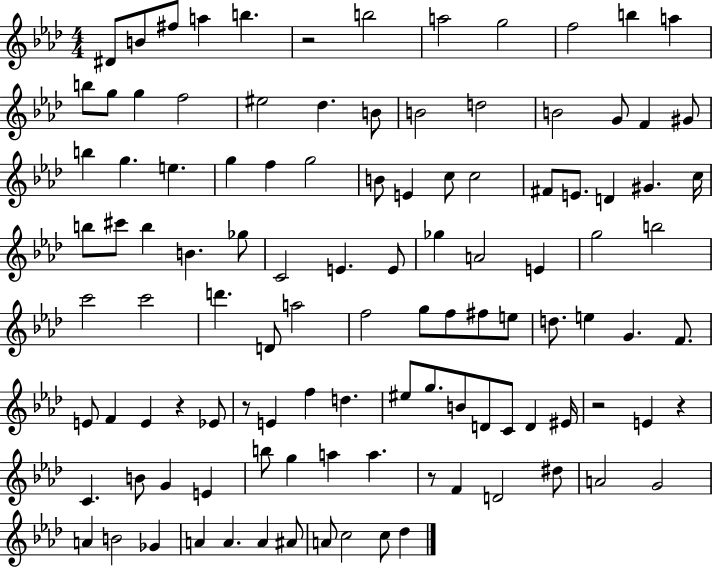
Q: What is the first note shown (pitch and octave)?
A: D#4